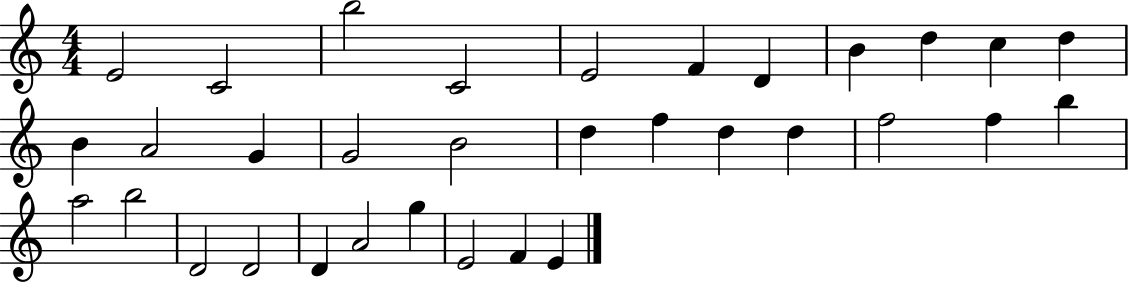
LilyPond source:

{
  \clef treble
  \numericTimeSignature
  \time 4/4
  \key c \major
  e'2 c'2 | b''2 c'2 | e'2 f'4 d'4 | b'4 d''4 c''4 d''4 | \break b'4 a'2 g'4 | g'2 b'2 | d''4 f''4 d''4 d''4 | f''2 f''4 b''4 | \break a''2 b''2 | d'2 d'2 | d'4 a'2 g''4 | e'2 f'4 e'4 | \break \bar "|."
}